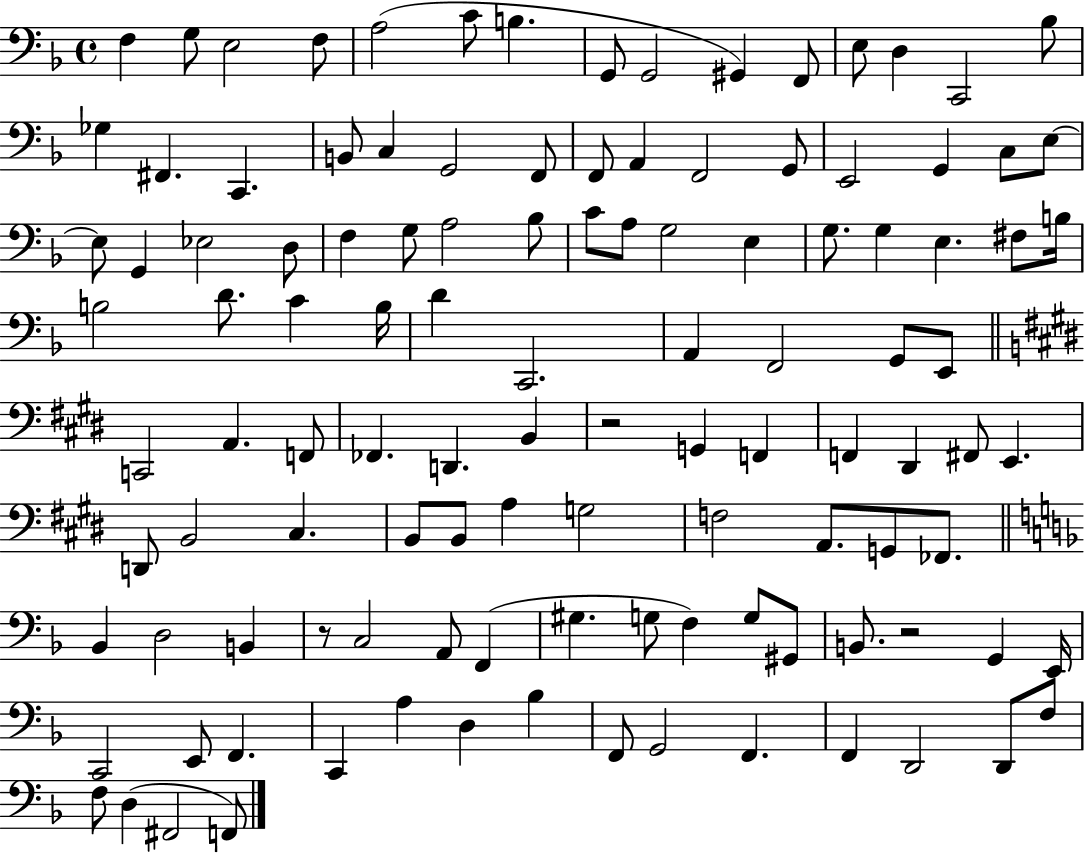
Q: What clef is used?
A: bass